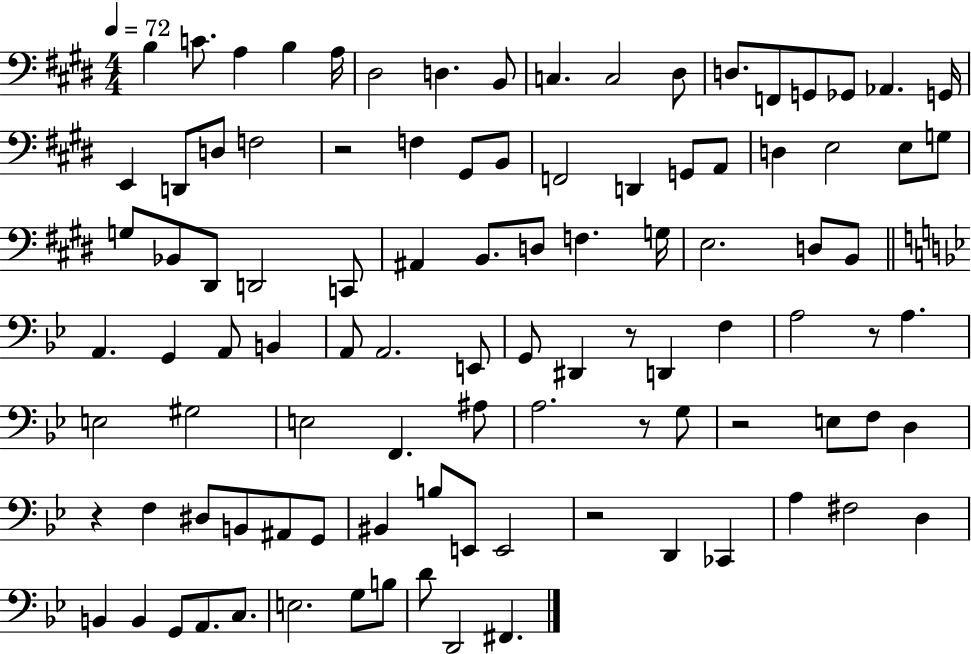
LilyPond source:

{
  \clef bass
  \numericTimeSignature
  \time 4/4
  \key e \major
  \tempo 4 = 72
  b4 c'8. a4 b4 a16 | dis2 d4. b,8 | c4. c2 dis8 | d8. f,8 g,8 ges,8 aes,4. g,16 | \break e,4 d,8 d8 f2 | r2 f4 gis,8 b,8 | f,2 d,4 g,8 a,8 | d4 e2 e8 g8 | \break g8 bes,8 dis,8 d,2 c,8 | ais,4 b,8. d8 f4. g16 | e2. d8 b,8 | \bar "||" \break \key g \minor a,4. g,4 a,8 b,4 | a,8 a,2. e,8 | g,8 dis,4 r8 d,4 f4 | a2 r8 a4. | \break e2 gis2 | e2 f,4. ais8 | a2. r8 g8 | r2 e8 f8 d4 | \break r4 f4 dis8 b,8 ais,8 g,8 | bis,4 b8 e,8 e,2 | r2 d,4 ces,4 | a4 fis2 d4 | \break b,4 b,4 g,8 a,8. c8. | e2. g8 b8 | d'8 d,2 fis,4. | \bar "|."
}